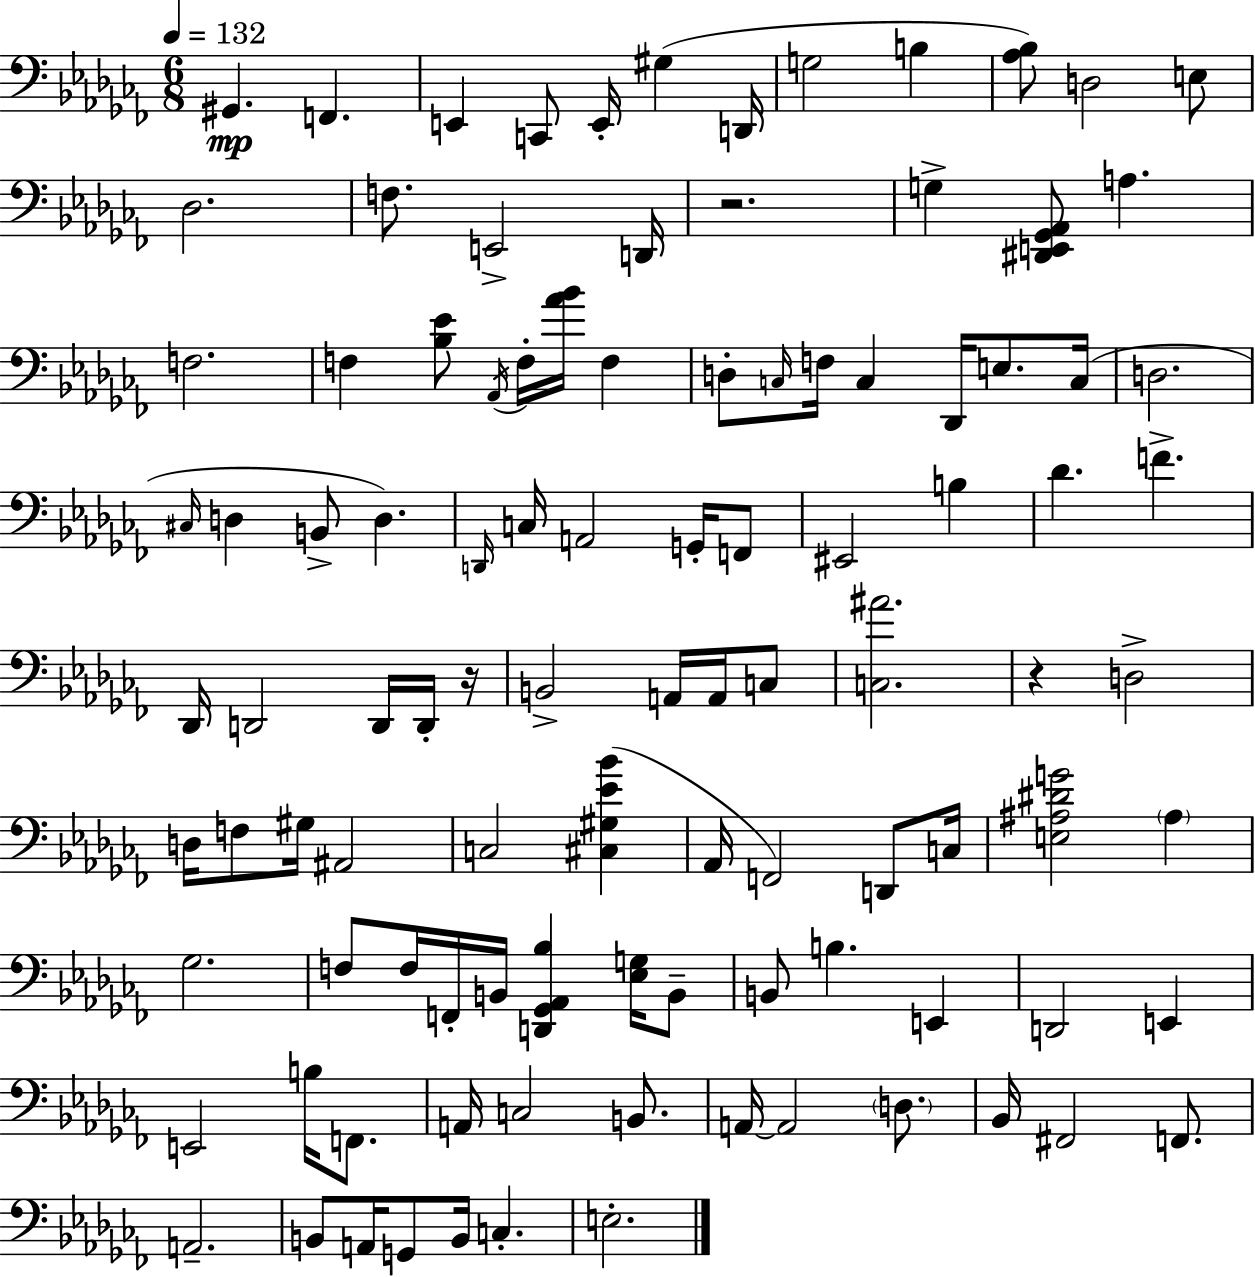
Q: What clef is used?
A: bass